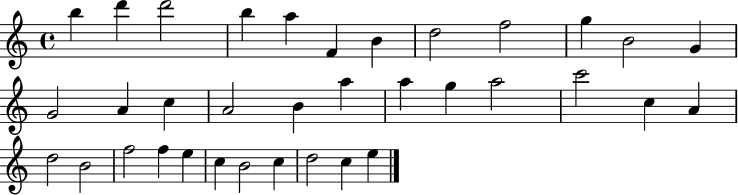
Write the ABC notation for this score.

X:1
T:
M:C
L:1/8
K:C
b2 d'2 d'4 | b2 a2 F2 B2 | d4 f4 | g2 B4 G2 |
G4 A2 c2 | A4 B2 a2 | a2 g2 a4 | c'4 c2 A2 |
d4 B4 | f4 f2 e2 | c2 B4 c2 | d4 c2 e2 |]